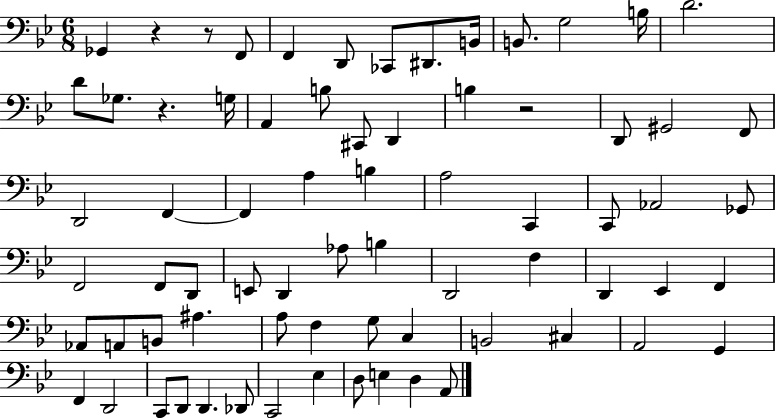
Gb2/q R/q R/e F2/e F2/q D2/e Cb2/e D#2/e. B2/s B2/e. G3/h B3/s D4/h. D4/e Gb3/e. R/q. G3/s A2/q B3/e C#2/e D2/q B3/q R/h D2/e G#2/h F2/e D2/h F2/q F2/q A3/q B3/q A3/h C2/q C2/e Ab2/h Gb2/e F2/h F2/e D2/e E2/e D2/q Ab3/e B3/q D2/h F3/q D2/q Eb2/q F2/q Ab2/e A2/e B2/e A#3/q. A3/e F3/q G3/e C3/q B2/h C#3/q A2/h G2/q F2/q D2/h C2/e D2/e D2/q. Db2/e C2/h Eb3/q D3/e E3/q D3/q A2/e